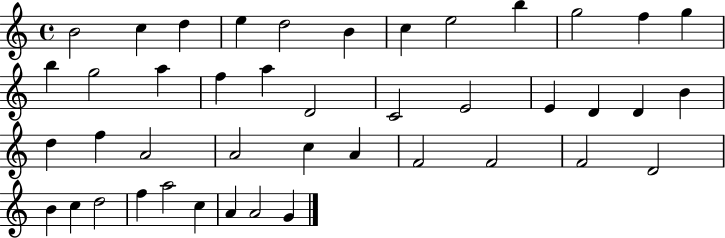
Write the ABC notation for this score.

X:1
T:
M:C
L:1/8
K:C
B4 c2 d2 | e2 d4 B2 | c2 e4 b2 | g4 f2 g2 |
b2 g4 a2 | f2 a2 D4 | C4 E4 | E2 D2 D2 B2 |
d2 f2 A4 | A4 c2 A2 | F4 F4 | F4 D4 |
B2 c2 d4 | f2 a4 c2 | A2 A4 G2 |]